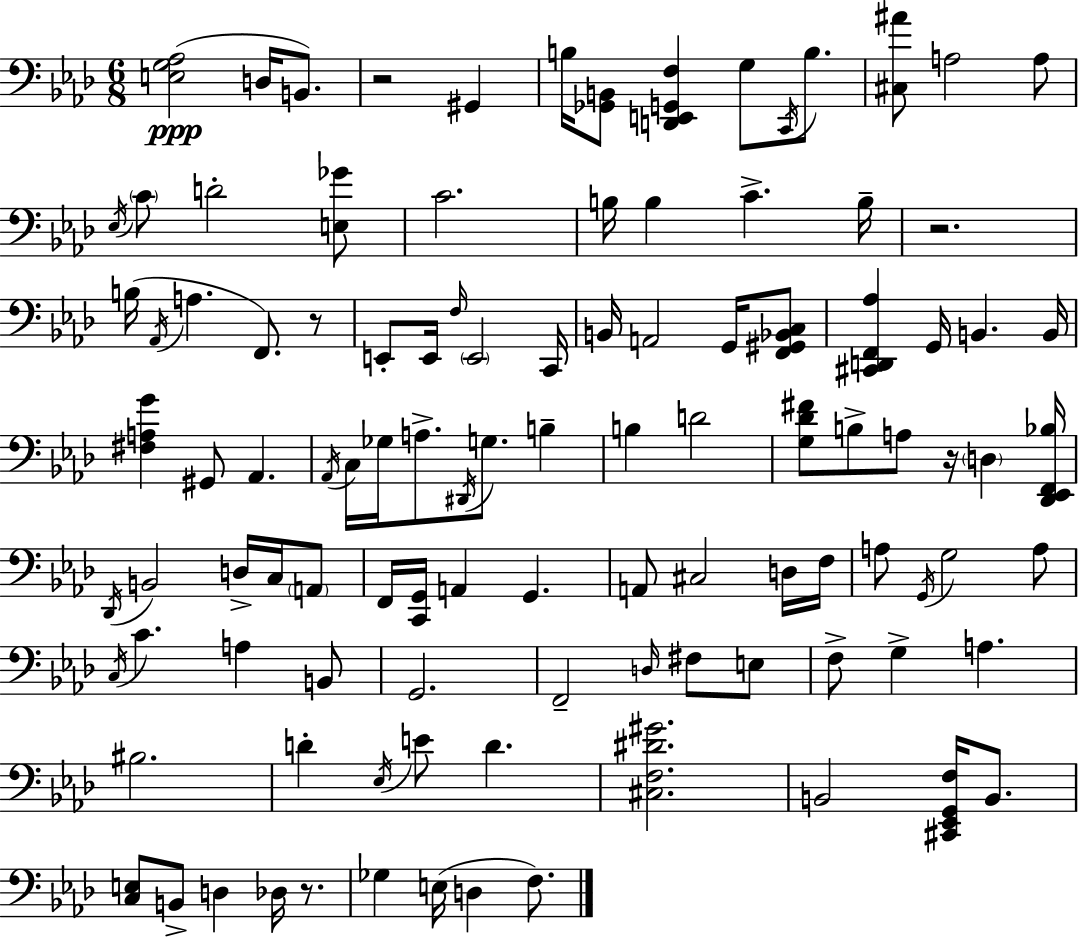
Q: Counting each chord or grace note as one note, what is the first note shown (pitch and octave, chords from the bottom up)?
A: [E3,G3,Ab3]